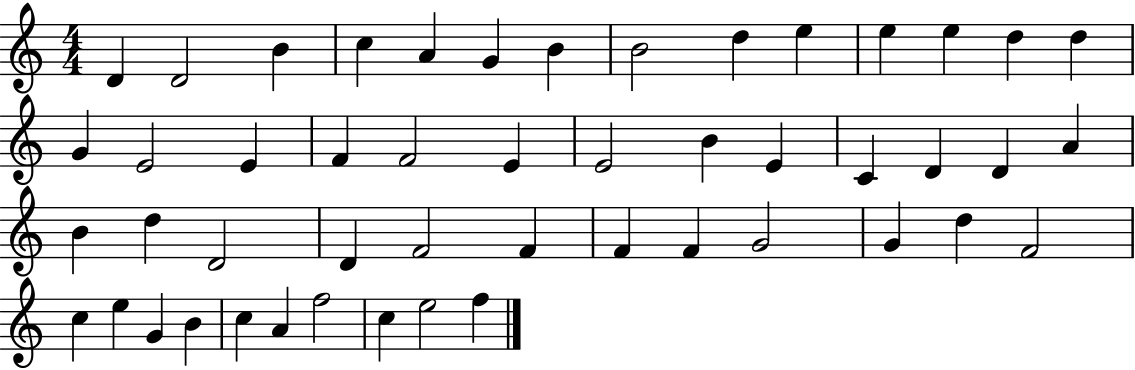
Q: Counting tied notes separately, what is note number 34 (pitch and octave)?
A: F4